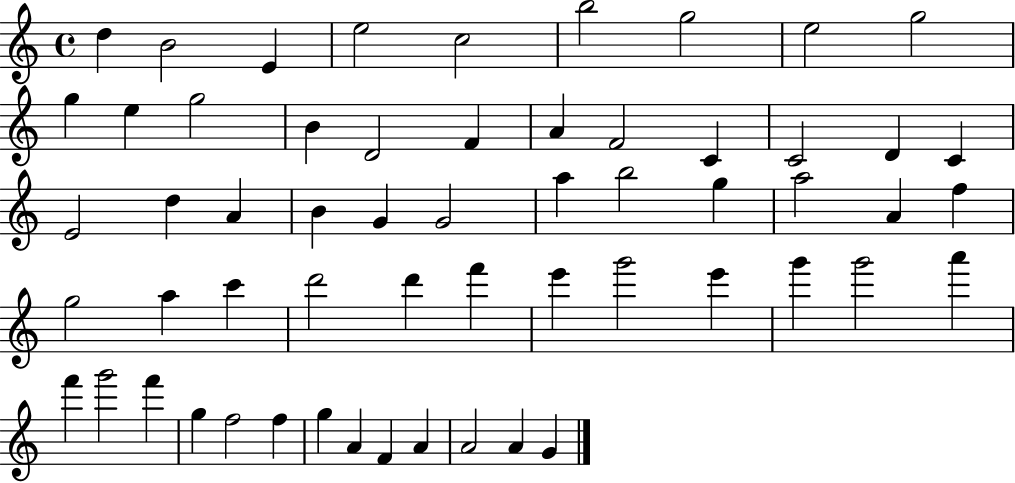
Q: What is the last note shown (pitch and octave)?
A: G4